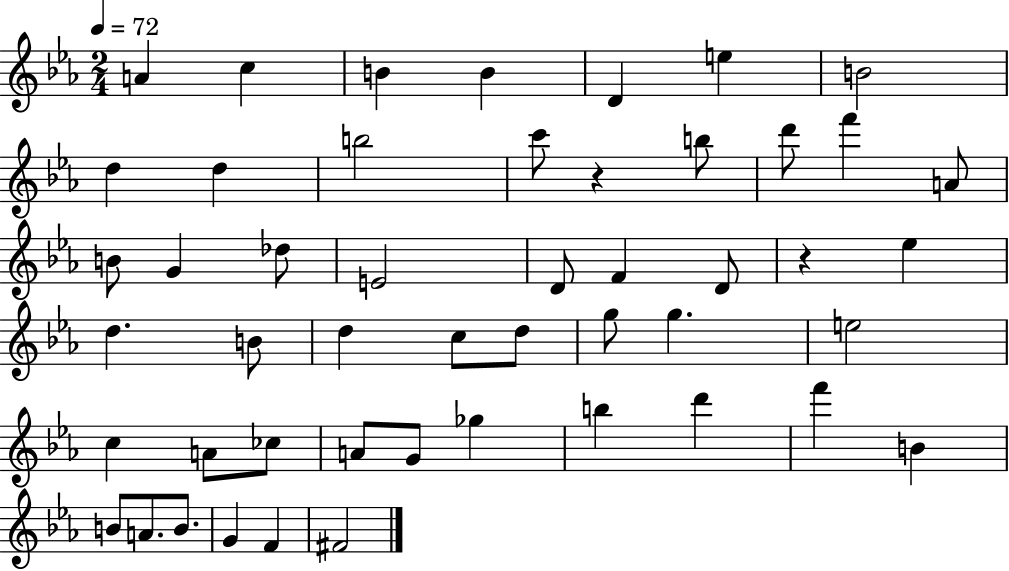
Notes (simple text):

A4/q C5/q B4/q B4/q D4/q E5/q B4/h D5/q D5/q B5/h C6/e R/q B5/e D6/e F6/q A4/e B4/e G4/q Db5/e E4/h D4/e F4/q D4/e R/q Eb5/q D5/q. B4/e D5/q C5/e D5/e G5/e G5/q. E5/h C5/q A4/e Cb5/e A4/e G4/e Gb5/q B5/q D6/q F6/q B4/q B4/e A4/e. B4/e. G4/q F4/q F#4/h